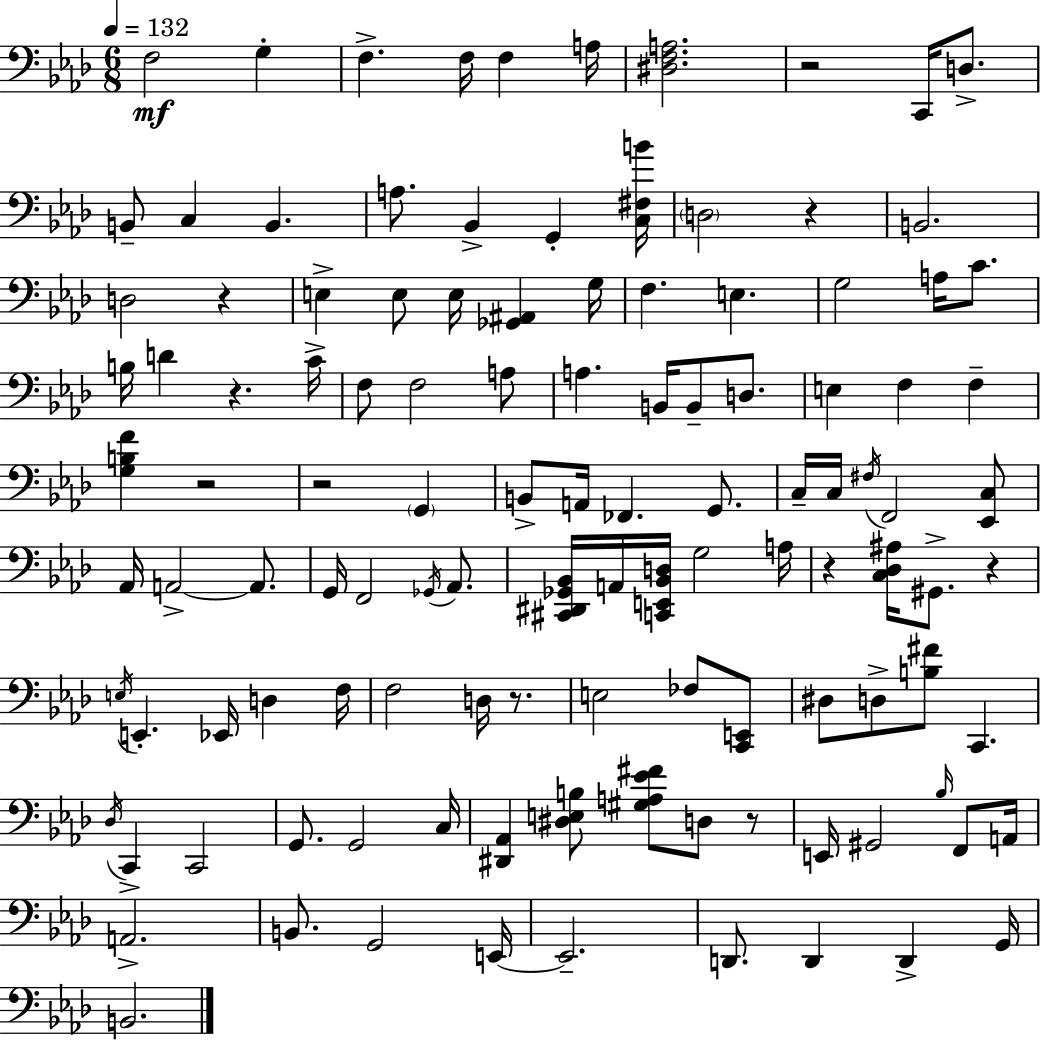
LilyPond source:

{
  \clef bass
  \numericTimeSignature
  \time 6/8
  \key f \minor
  \tempo 4 = 132
  f2\mf g4-. | f4.-> f16 f4 a16 | <dis f a>2. | r2 c,16 d8.-> | \break b,8-- c4 b,4. | a8. bes,4-> g,4-. <c fis b'>16 | \parenthesize d2 r4 | b,2. | \break d2 r4 | e4-> e8 e16 <ges, ais,>4 g16 | f4. e4. | g2 a16 c'8. | \break b16 d'4 r4. c'16-> | f8 f2 a8 | a4. b,16 b,8-- d8. | e4 f4 f4-- | \break <g b f'>4 r2 | r2 \parenthesize g,4 | b,8-> a,16 fes,4. g,8. | c16-- c16 \acciaccatura { fis16 } f,2 <ees, c>8 | \break aes,16 a,2->~ a,8. | g,16 f,2 \acciaccatura { ges,16 } aes,8. | <cis, dis, ges, bes,>16 a,16 <c, e, bes, d>16 g2 a16 | r4 <c des ais>16 gis,8.-> r4 | \break \acciaccatura { e16 } e,4.-. ees,16 d4 f16 | f2 d16 r8. | e2 fes8 <c, e,>8 | dis8 d8-> <b fis'>8 c,4. | \break \acciaccatura { des16 } c,4-> c,2 | g,8. g,2 c16 | <dis, aes,>4 <dis e b>8 <gis a ees' fis'>8 d8 r8 | e,16 gis,2 \grace { bes16 } f,8 a,16 | \break a,2.-> | b,8. g,2 e,16~ | e,2.-- | d,8. d,4 d,4-> g,16 | \break b,2. | \bar "|."
}